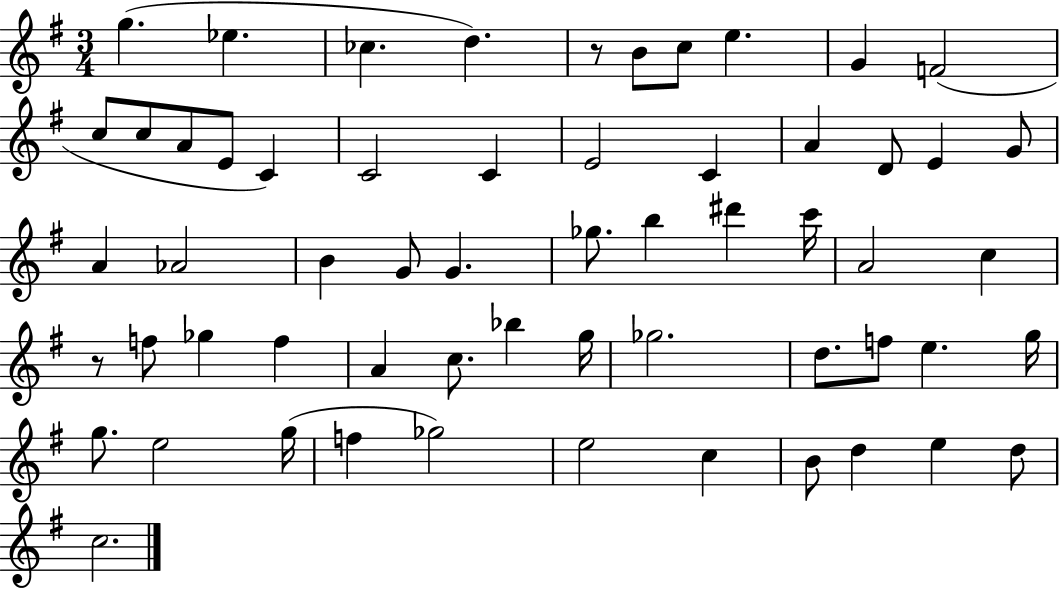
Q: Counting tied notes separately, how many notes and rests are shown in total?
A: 59